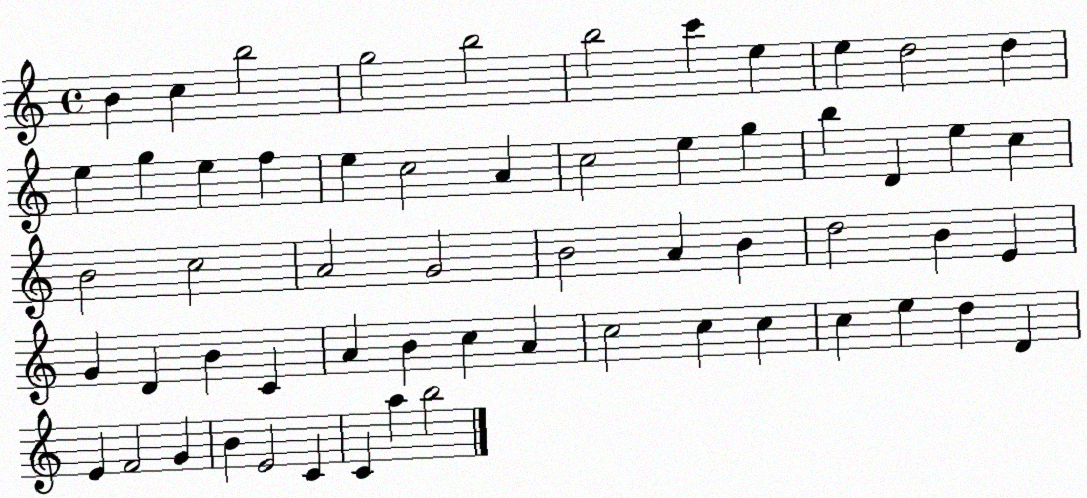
X:1
T:
M:C
L:1/8
K:C
B2 c2 b4 | g4 b4 | b4 c'2 e2 | e2 d4 d2 |
e2 g2 e2 f2 | e2 c4 A2 | c4 e2 g2 | b2 D2 e2 c2 |
B4 c4 | A4 G4 | B4 A2 B2 | d4 B2 E2 |
G2 D2 B2 C2 | A2 B2 c2 A2 | c4 c2 c2 | c2 e2 d2 D2 |
E2 F4 G2 | B2 E4 C2 | C2 a2 b4 |]